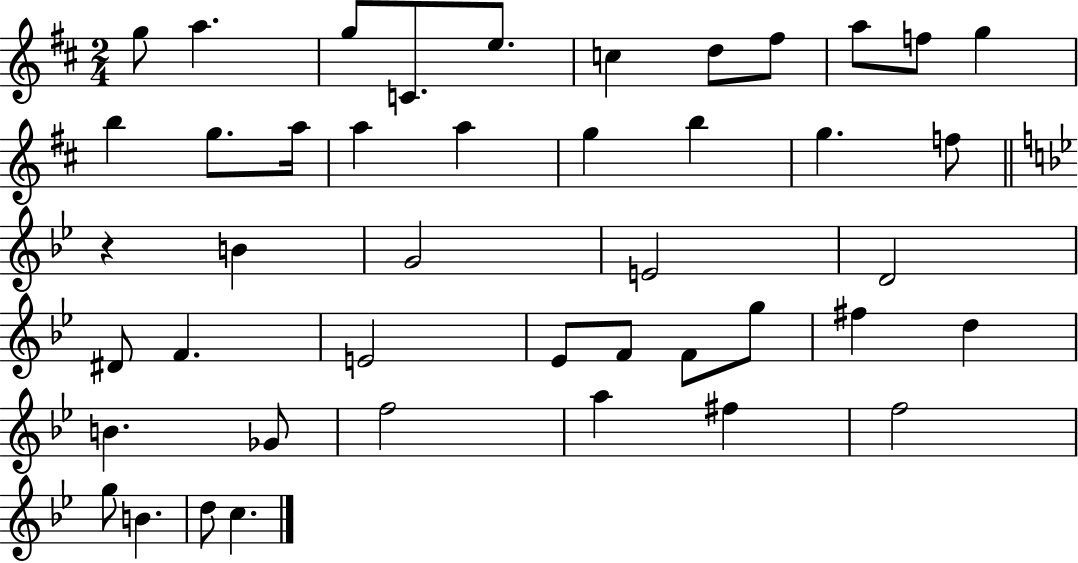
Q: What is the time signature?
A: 2/4